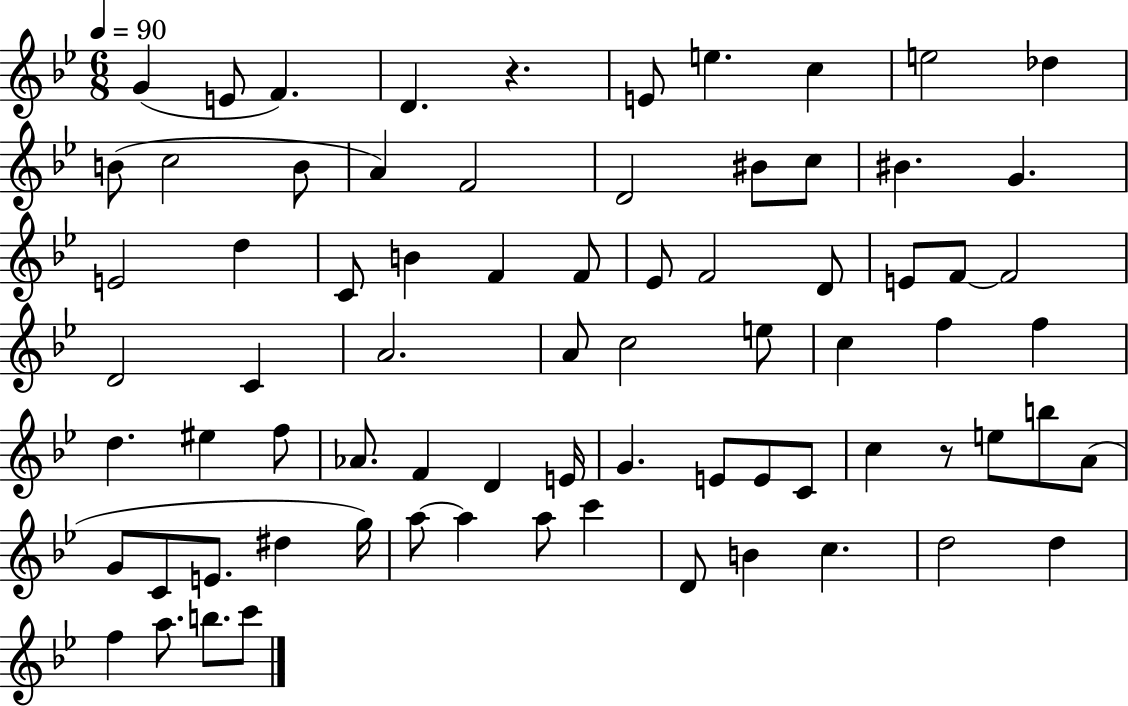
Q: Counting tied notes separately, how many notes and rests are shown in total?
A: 75